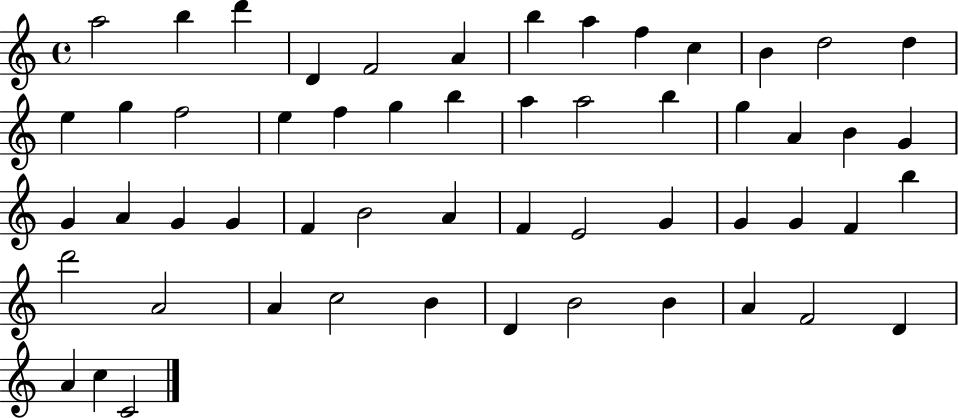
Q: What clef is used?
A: treble